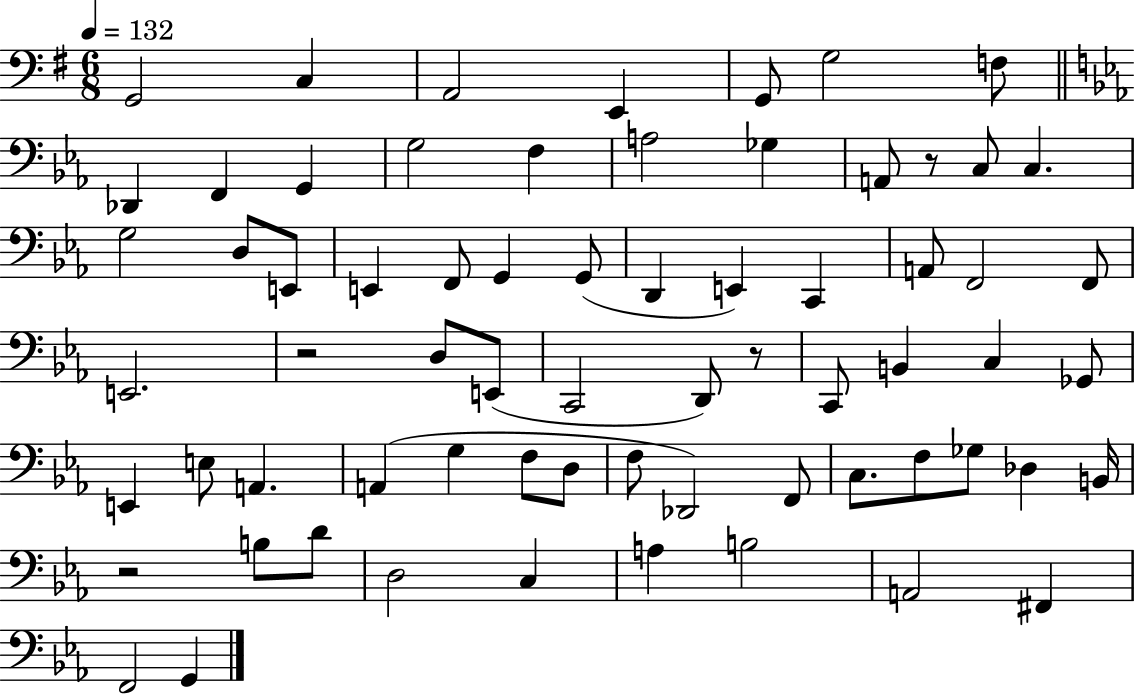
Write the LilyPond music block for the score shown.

{
  \clef bass
  \numericTimeSignature
  \time 6/8
  \key g \major
  \tempo 4 = 132
  g,2 c4 | a,2 e,4 | g,8 g2 f8 | \bar "||" \break \key c \minor des,4 f,4 g,4 | g2 f4 | a2 ges4 | a,8 r8 c8 c4. | \break g2 d8 e,8 | e,4 f,8 g,4 g,8( | d,4 e,4) c,4 | a,8 f,2 f,8 | \break e,2. | r2 d8 e,8( | c,2 d,8) r8 | c,8 b,4 c4 ges,8 | \break e,4 e8 a,4. | a,4( g4 f8 d8 | f8 des,2) f,8 | c8. f8 ges8 des4 b,16 | \break r2 b8 d'8 | d2 c4 | a4 b2 | a,2 fis,4 | \break f,2 g,4 | \bar "|."
}